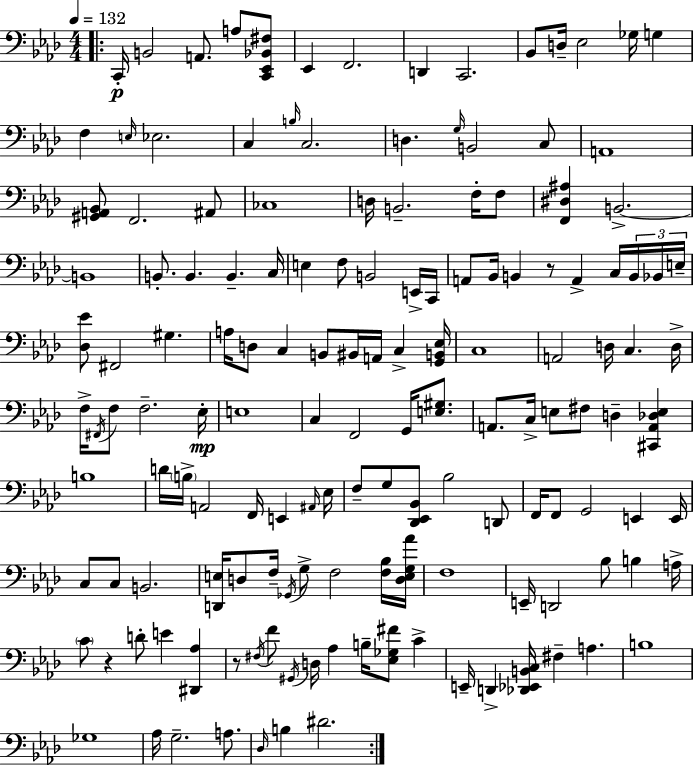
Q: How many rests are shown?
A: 3